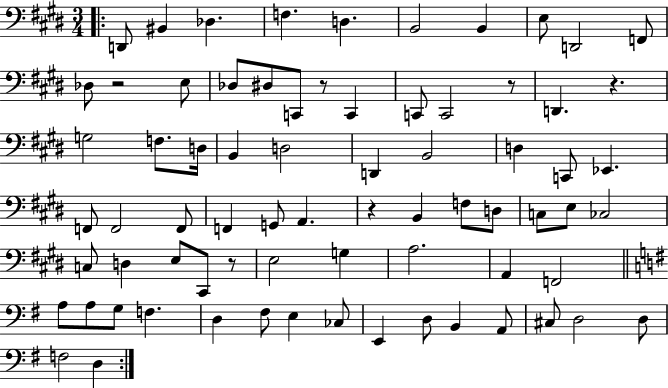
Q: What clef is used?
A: bass